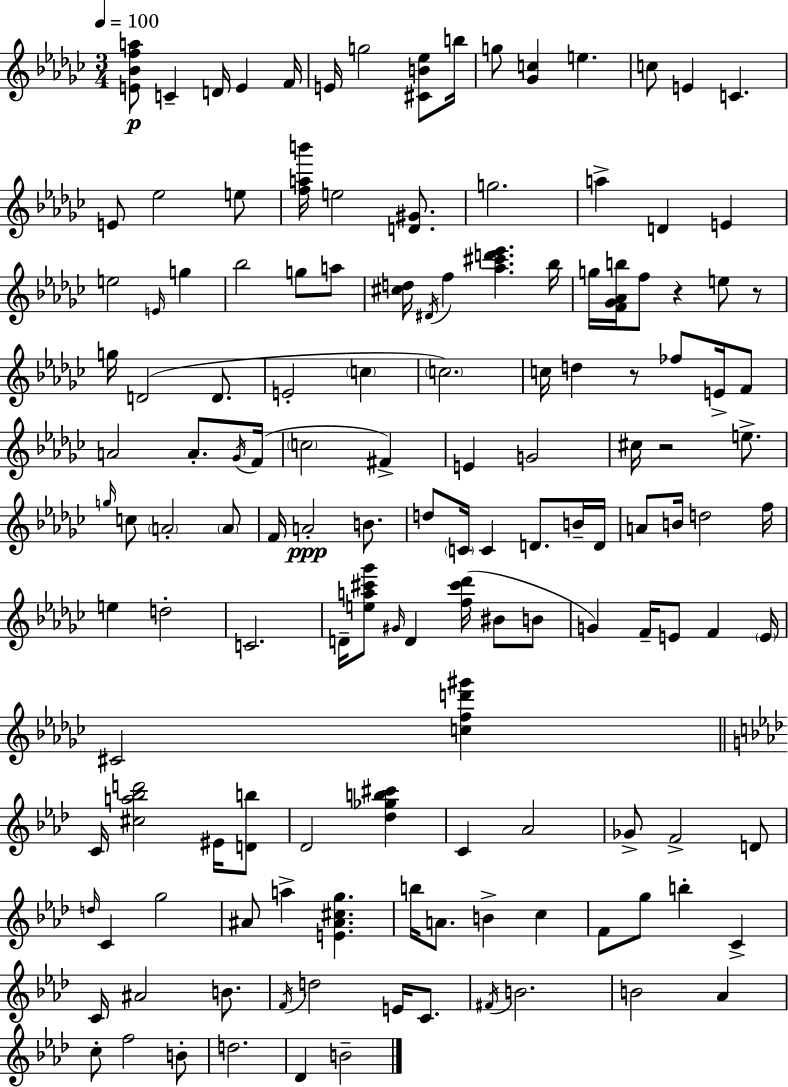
X:1
T:
M:3/4
L:1/8
Q:1/4=100
K:Ebm
!p![=EBf=a] !tenuto!=C2 =D/2 =E2 F/2 | =E/2 =g4 [^C=B_e] =b/2 | =g [_G=c]2 =e3 | =c =E2 =C3 |
=E _e4 =e | [f=a=b']/2 =e4 [=D^G]3/2 | =g6 | !accent!=a2 =D2 =E2 |
=e4 {=E/2} =g2 | b4 =g =a | [^c=d]/2 {/^D/2} f2 [a^c'=d'e']3 b/2 | =g/2 [F_GA=b]/2 f z2 =e z |
=g/2 (=D4 =D3/2 | .=E4 =c2 | =c6) | =c/2 =d2 z _f !accent!=E/2 =F |
=A4 .=A3/2 {/G/2} (F/2 | =c4 !accent!^F2) | =E2 =G4 | ^c/2 z4 !accent!=e3/2 |
{=g/2} =c .=A4 =A | F/2 !ppp!.=A4 =B3/2 | =d =C/2 =C2 =D3/2 !tenuto!=B/2 =D/2 | =A =B/2 =d4 f/2 |
=e2 .=d4 | =C6 | !tenuto!=D/2 [=e=a^c'g'] {^G/2} =D2 ([f^c'_d']/2 ^B =B | =G2) !tenuto!F/2 =E F2 =E/2 |
^C4 [=cf=d'^g']2 ||
K:Ab
C/2 [^c=ab=d']4 ^E/2 [=D=b] | D4 [d_g=b^c']2 | C2 A4 | !accent!_G !accent!F4 =D |
{=d/2} C2 g4 | ^A !accent!=a2 [=E^A^cg]3 | =b/2 =A3/2 !accent!=B2 c2 | F g .=b2 !accent!C2 |
C/2 ^A4 =B3/2 | {/F/2} =d4 =E/2 C3/2 | {/^F/2} =B6 | =B4 A2 |
.c f4 .=B | =d6 | D2 !tenuto!=B4 |]